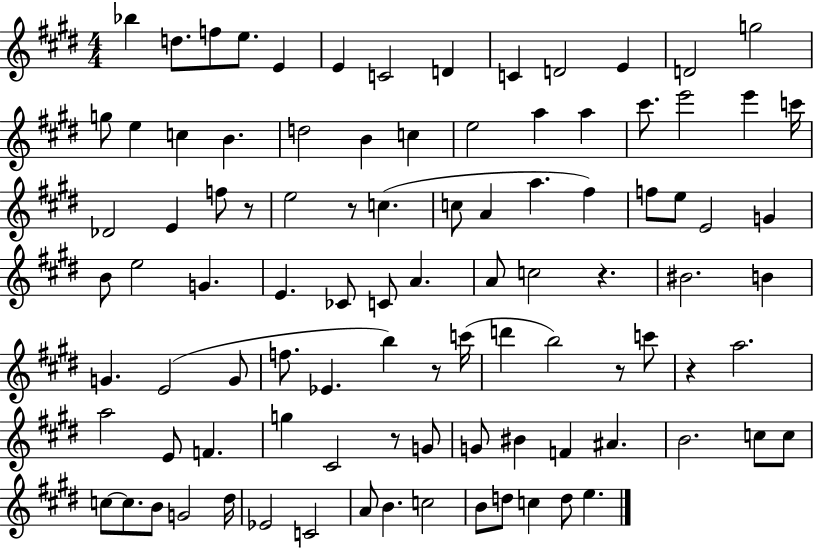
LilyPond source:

{
  \clef treble
  \numericTimeSignature
  \time 4/4
  \key e \major
  bes''4 d''8. f''8 e''8. e'4 | e'4 c'2 d'4 | c'4 d'2 e'4 | d'2 g''2 | \break g''8 e''4 c''4 b'4. | d''2 b'4 c''4 | e''2 a''4 a''4 | cis'''8. e'''2 e'''4 c'''16 | \break des'2 e'4 f''8 r8 | e''2 r8 c''4.( | c''8 a'4 a''4. fis''4) | f''8 e''8 e'2 g'4 | \break b'8 e''2 g'4. | e'4. ces'8 c'8 a'4. | a'8 c''2 r4. | bis'2. b'4 | \break g'4. e'2( g'8 | f''8. ees'4. b''4) r8 c'''16( | d'''4 b''2) r8 c'''8 | r4 a''2. | \break a''2 e'8 f'4. | g''4 cis'2 r8 g'8 | g'8 bis'4 f'4 ais'4. | b'2. c''8 c''8 | \break c''8~ c''8. b'8 g'2 dis''16 | ees'2 c'2 | a'8 b'4. c''2 | b'8 d''8 c''4 d''8 e''4. | \break \bar "|."
}